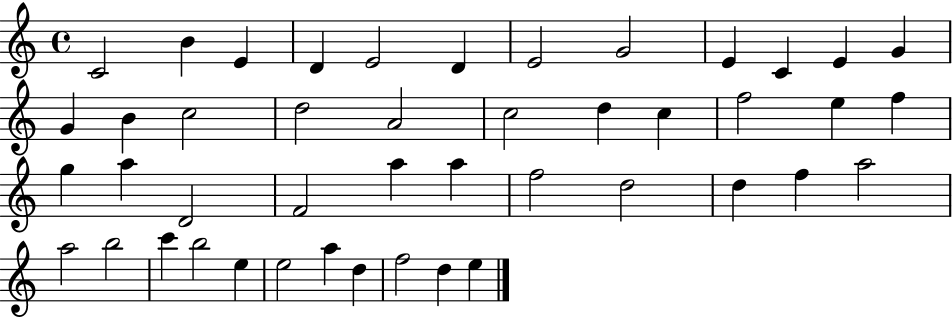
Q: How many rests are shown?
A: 0